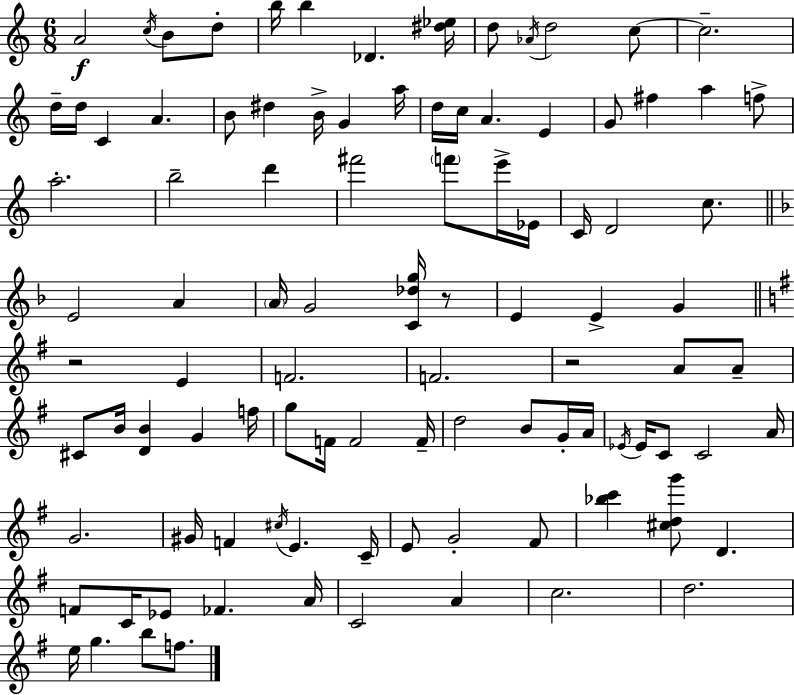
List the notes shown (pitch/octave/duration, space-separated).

A4/h {C5/s} B4/e D5/e B5/s B5/q Db4/q. [D#5,Eb5]/s D5/e {Ab4/s} D5/h C5/e C5/h. D5/s D5/s C4/q A4/q. B4/e D#5/q B4/s G4/q A5/s D5/s C5/s A4/q. E4/q G4/e F#5/q A5/q F5/e A5/h. B5/h D6/q F#6/h F6/e E6/s Eb4/s C4/s D4/h C5/e. E4/h A4/q A4/s G4/h [C4,Db5,G5]/s R/e E4/q E4/q G4/q R/h E4/q F4/h. F4/h. R/h A4/e A4/e C#4/e B4/s [D4,B4]/q G4/q F5/s G5/e F4/s F4/h F4/s D5/h B4/e G4/s A4/s {Eb4/s} Eb4/s C4/e C4/h A4/s G4/h. G#4/s F4/q {C#5/s} E4/q. C4/s E4/e G4/h F#4/e [Bb5,C6]/q [C#5,D5,G6]/e D4/q. F4/e C4/s Eb4/e Fb4/q. A4/s C4/h A4/q C5/h. D5/h. E5/s G5/q. B5/e F5/e.